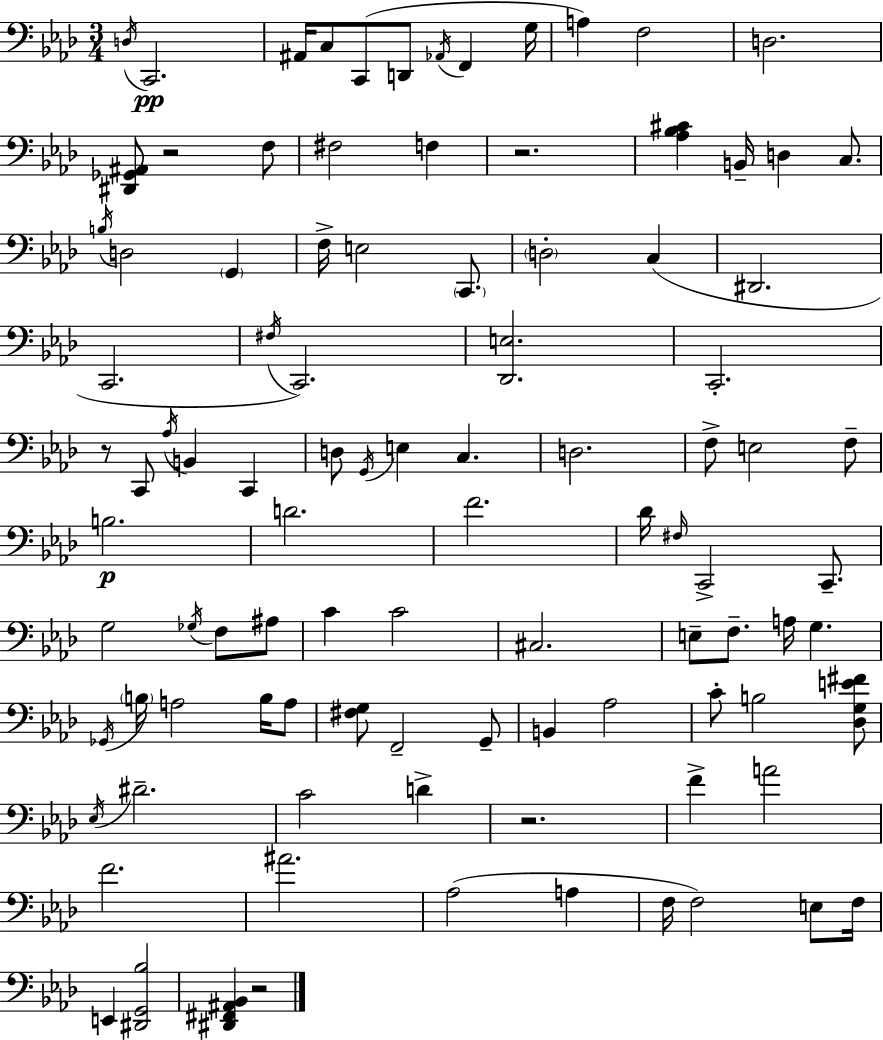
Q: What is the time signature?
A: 3/4